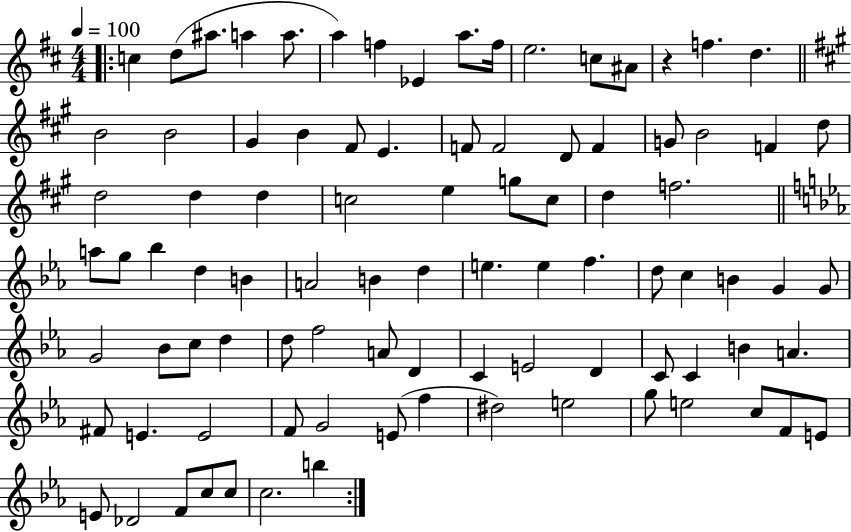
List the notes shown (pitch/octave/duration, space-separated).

C5/q D5/e A#5/e. A5/q A5/e. A5/q F5/q Eb4/q A5/e. F5/s E5/h. C5/e A#4/e R/q F5/q. D5/q. B4/h B4/h G#4/q B4/q F#4/e E4/q. F4/e F4/h D4/e F4/q G4/e B4/h F4/q D5/e D5/h D5/q D5/q C5/h E5/q G5/e C5/e D5/q F5/h. A5/e G5/e Bb5/q D5/q B4/q A4/h B4/q D5/q E5/q. E5/q F5/q. D5/e C5/q B4/q G4/q G4/e G4/h Bb4/e C5/e D5/q D5/e F5/h A4/e D4/q C4/q E4/h D4/q C4/e C4/q B4/q A4/q. F#4/e E4/q. E4/h F4/e G4/h E4/e F5/q D#5/h E5/h G5/e E5/h C5/e F4/e E4/e E4/e Db4/h F4/e C5/e C5/e C5/h. B5/q